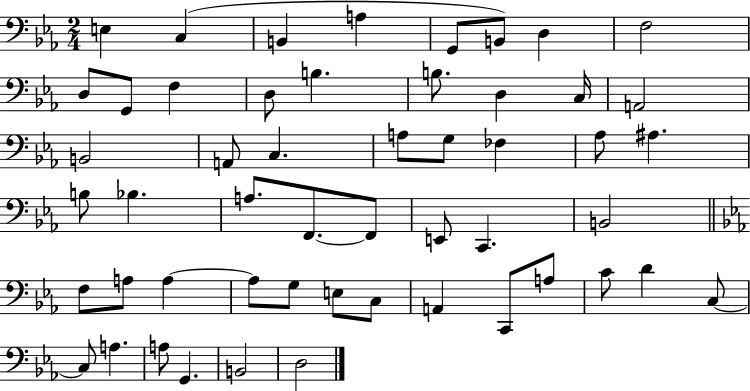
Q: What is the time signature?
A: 2/4